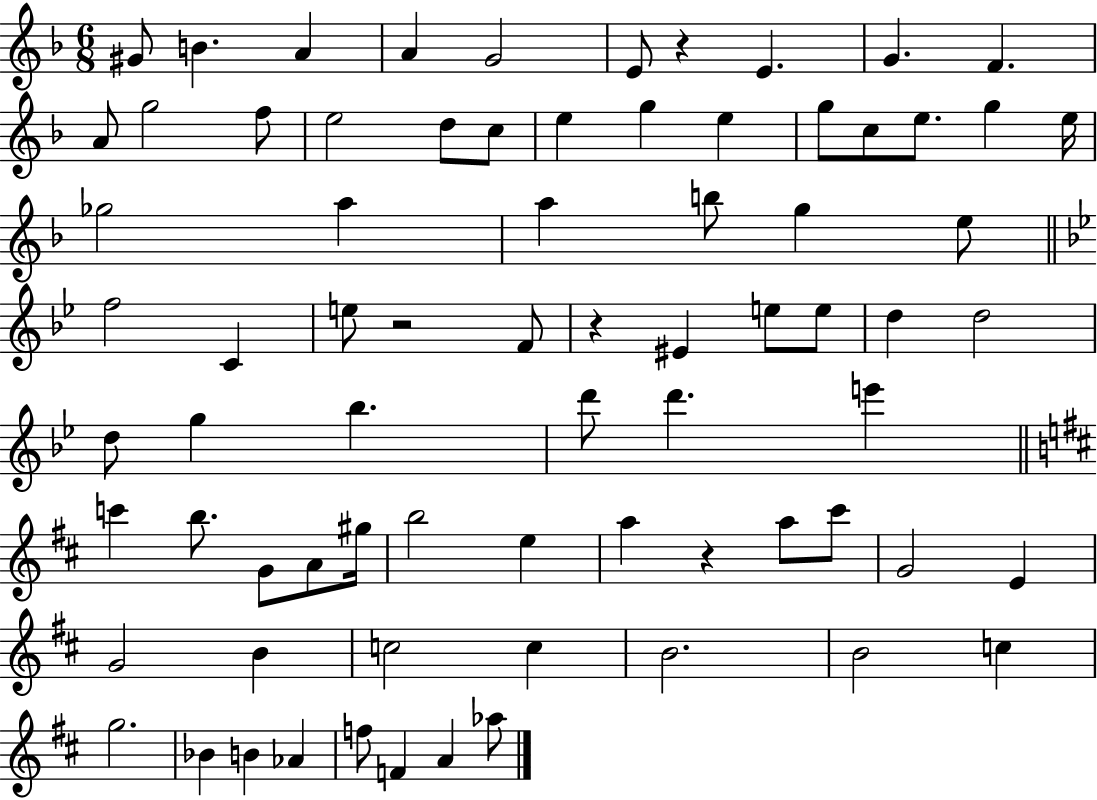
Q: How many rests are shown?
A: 4